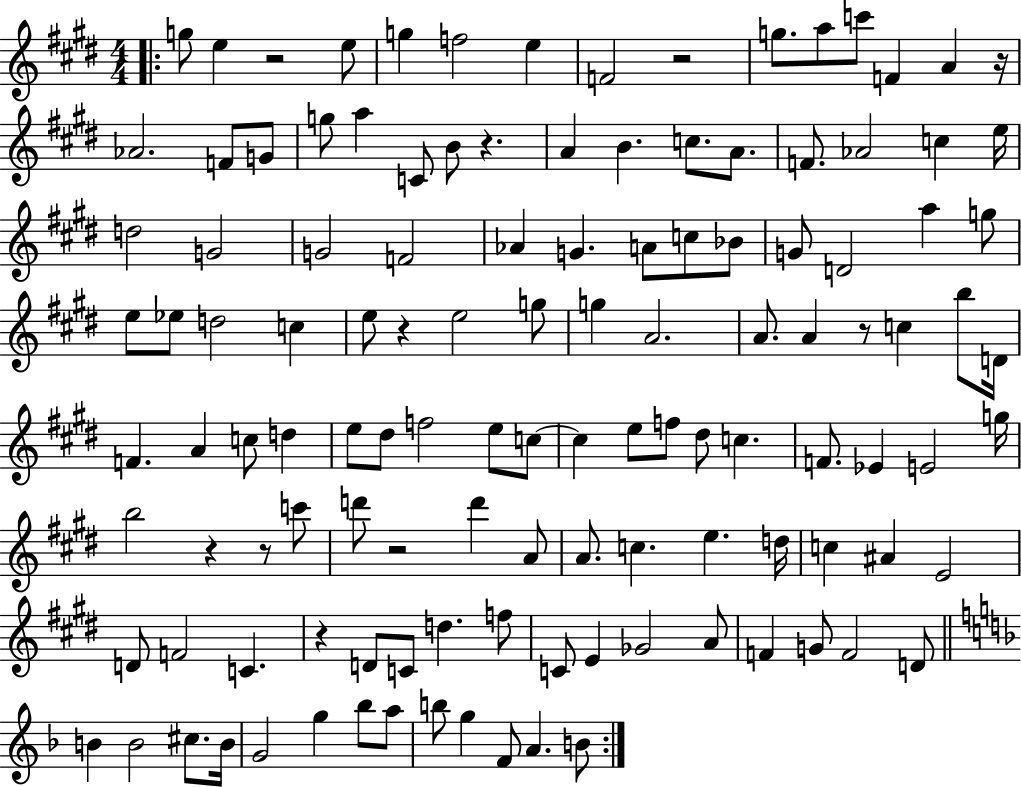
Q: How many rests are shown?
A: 10